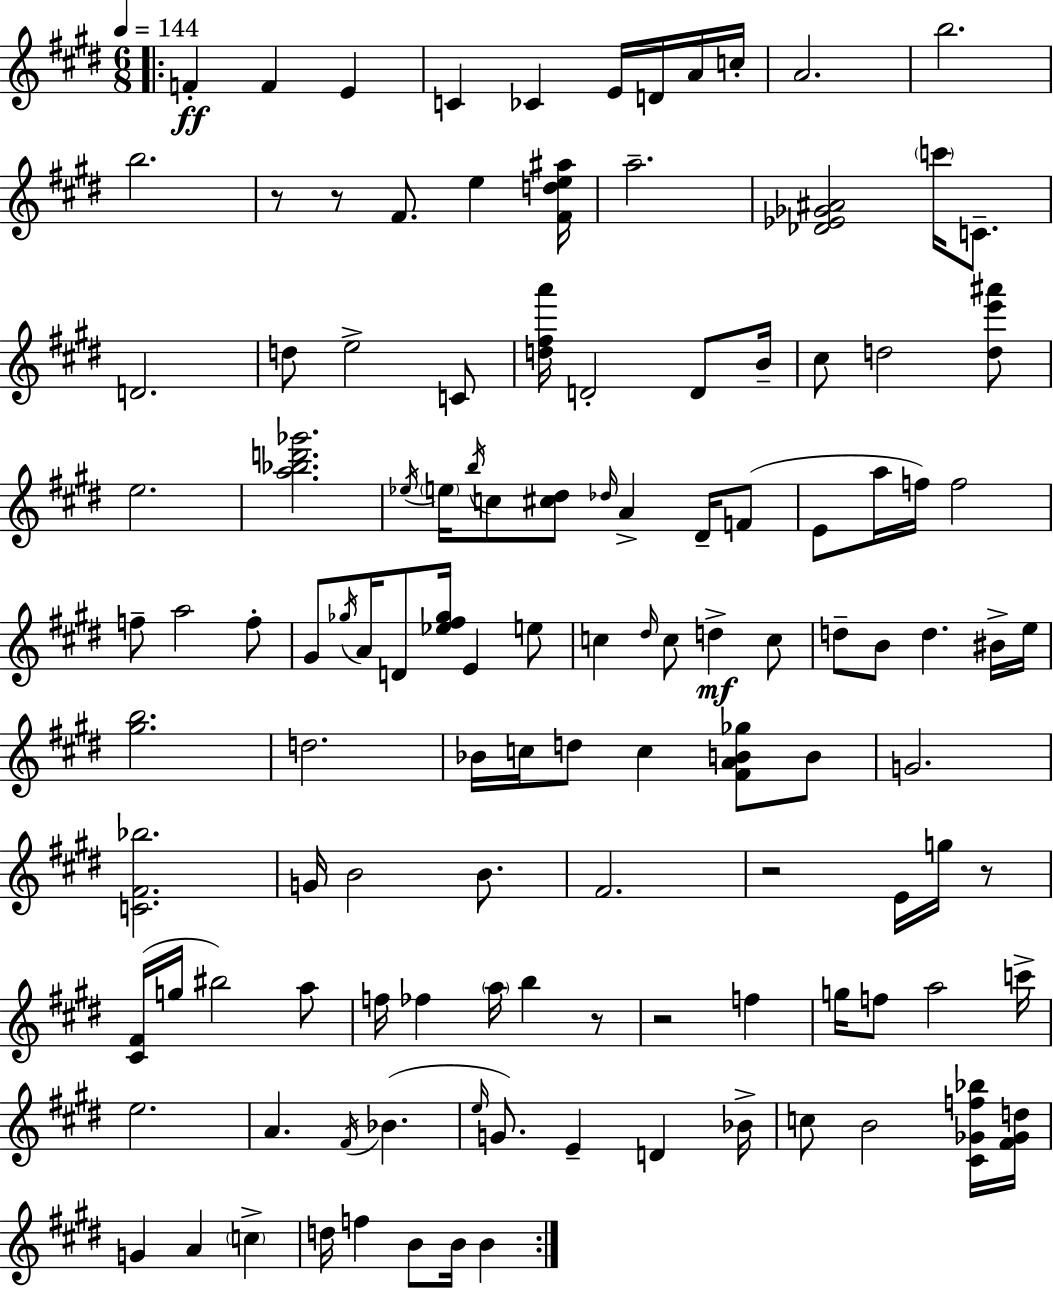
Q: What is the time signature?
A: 6/8